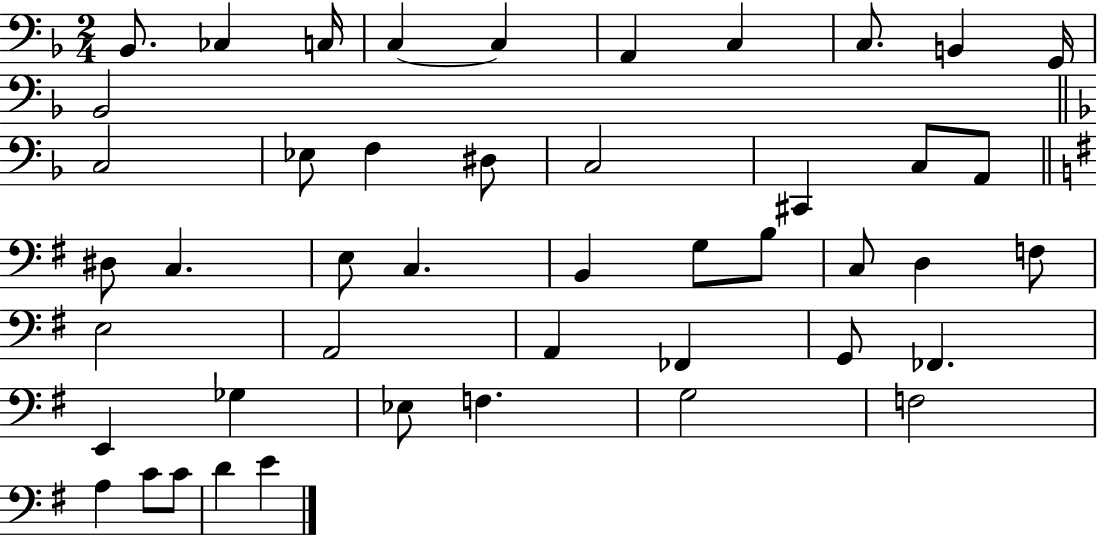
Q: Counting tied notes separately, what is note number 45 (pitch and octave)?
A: D4